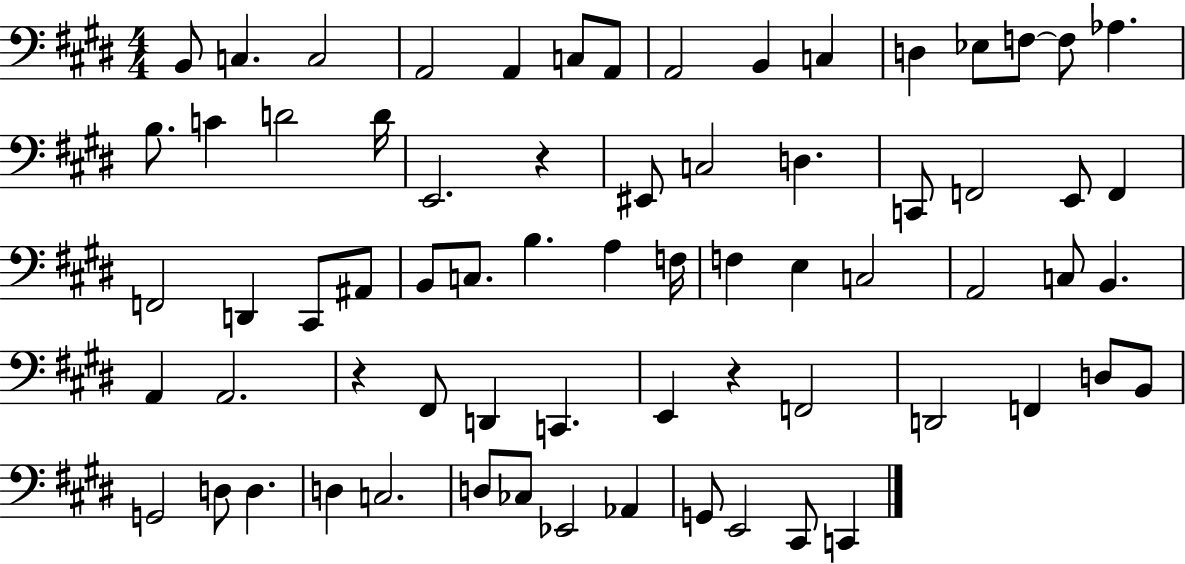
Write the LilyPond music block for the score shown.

{
  \clef bass
  \numericTimeSignature
  \time 4/4
  \key e \major
  b,8 c4. c2 | a,2 a,4 c8 a,8 | a,2 b,4 c4 | d4 ees8 f8~ f8 aes4. | \break b8. c'4 d'2 d'16 | e,2. r4 | eis,8 c2 d4. | c,8 f,2 e,8 f,4 | \break f,2 d,4 cis,8 ais,8 | b,8 c8. b4. a4 f16 | f4 e4 c2 | a,2 c8 b,4. | \break a,4 a,2. | r4 fis,8 d,4 c,4. | e,4 r4 f,2 | d,2 f,4 d8 b,8 | \break g,2 d8 d4. | d4 c2. | d8 ces8 ees,2 aes,4 | g,8 e,2 cis,8 c,4 | \break \bar "|."
}